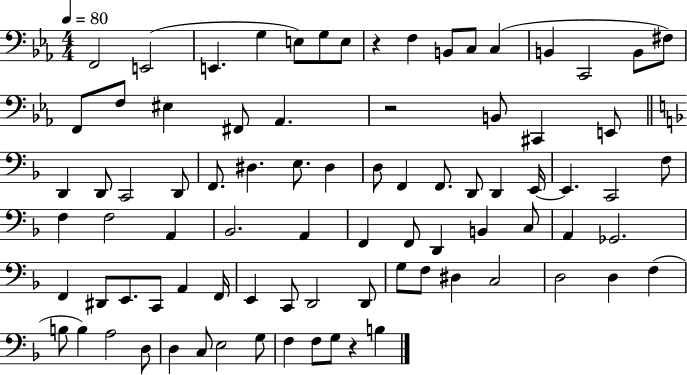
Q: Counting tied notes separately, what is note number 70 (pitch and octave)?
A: B3